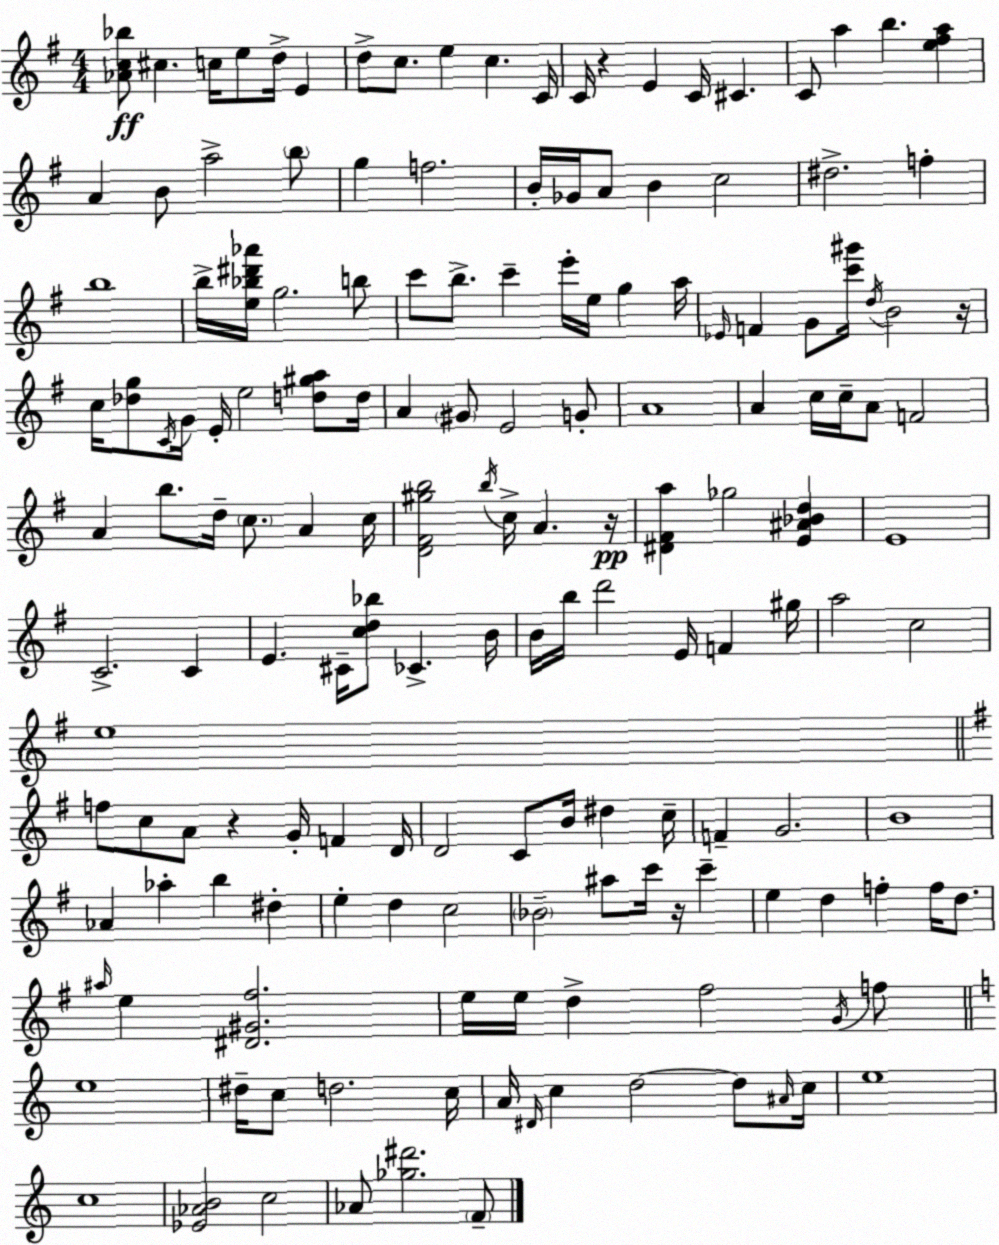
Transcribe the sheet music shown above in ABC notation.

X:1
T:
M:4/4
L:1/8
K:G
!ff![_Ac_b] ^c3 =c/2 e !accent!d/2 E2 | !accent!d c3/2 e2 c3 C/2 | C/2 z2 E2 C/2 ^C3 | C a2 b3 [efa]2 |
A2 B !accent!a4 b | g2 =f6 | .B/2 _G/2 A B2 c4 | !accent!^d6 .=f2 |
b8 | !accent!b/2 [e_b^d'_a']/2 g6 =b | c' !accent!b3/2 !tenuto!c'2 .e'/2 e/2 g2 a/2 | {_E/2} =F2 G [c'^g']/2 {/d/2} B4 z/2 |
c/2 [_dg] {/C/2} G/2 .E/2 e4 [=d^ga] =d/2 | A2 ^G E4 .=G | A8 | A2 c/2 !tenuto!c/2 A =F4 |
A2 b3/2 !tenuto!d/2 c3/2 A2 c/2 | [DF^gb]4 {/b/2} !accent!c/2 A3 !pp!z/2 | [^DFa]2 _g4 [E^A_B=d]2 | E8 |
!accent!C6 C2 | E3 !tenuto!^C/2 [=cd_b] !accent!_C3 =B/2 | B/2 b/2 d'4 E/2 =F2 ^g/2 | a4 c4 |
e8 ||
K:G
=f c A z2 .G/2 =F2 D/2 | D4 C B/2 ^d2 !tenuto!c/2 | !tenuto!=F2 G6 | B8 |
_A2 ._a2 b2 .^d2 | .e2 d2 c4 | !tenuto!_B4 ^a c'/2 z/2 !tenuto!c'2 | e2 d2 .=f2 =f/2 d3/2 |
{^a/2} e2 [^D^Gf]6 | e/2 e/2 !accent!d2 f4 {/G/2} =f ||
K:Am
e8 | !tenuto!^d/2 c =d6 c/2 | A/2 {^D/2} c2 =d4- =d {^A/2} c/2 | e8 |
c8 | [_E_AB]4 c4 | _A [_g^d']6 !tenuto!F |]